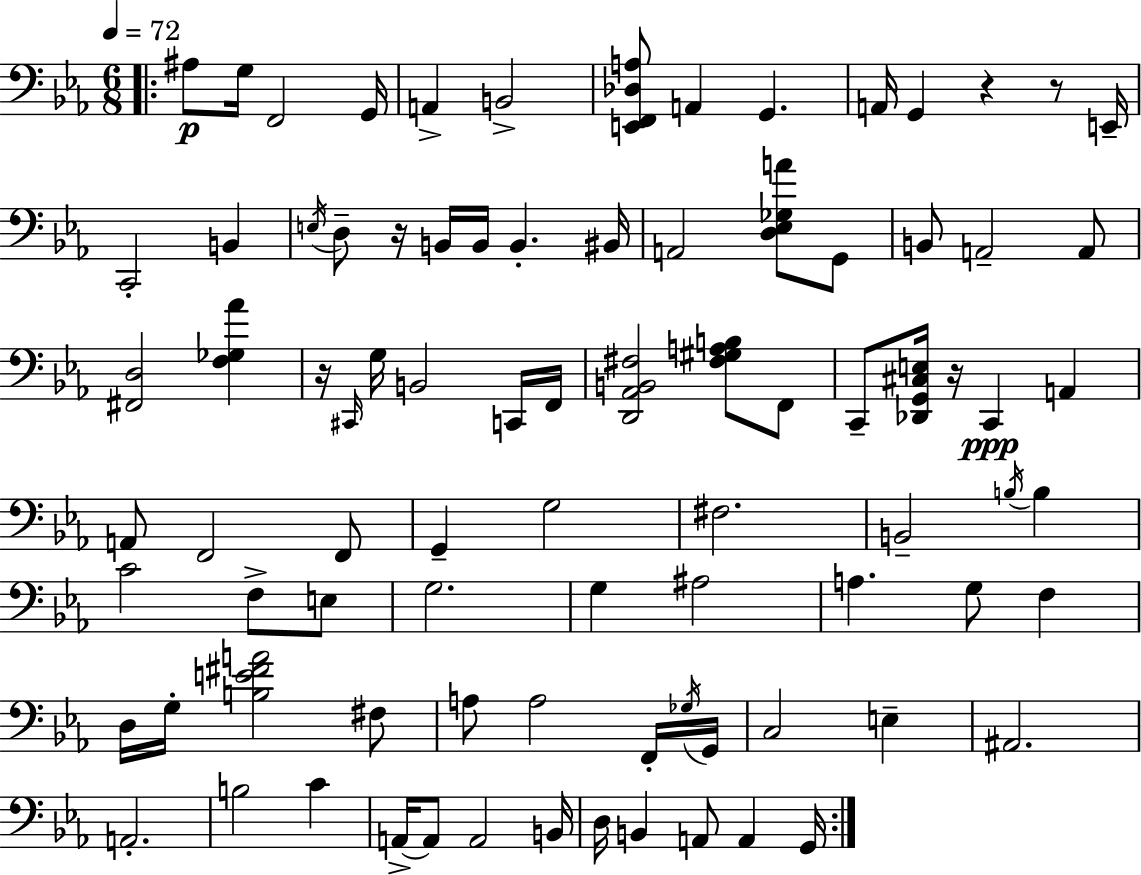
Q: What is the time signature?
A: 6/8